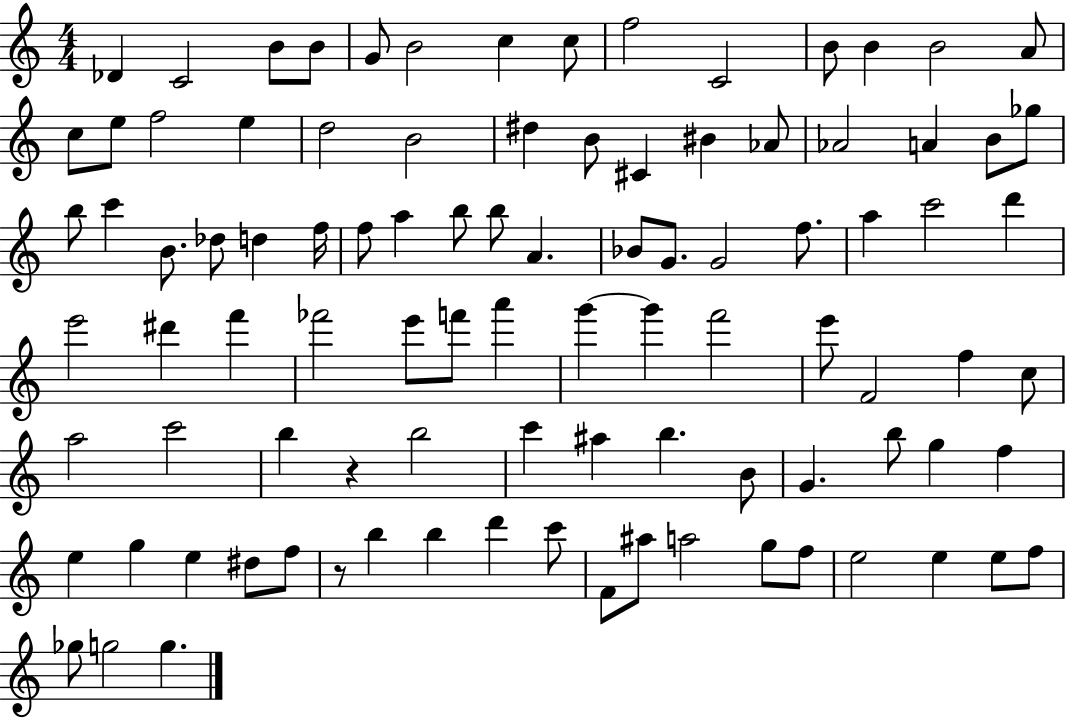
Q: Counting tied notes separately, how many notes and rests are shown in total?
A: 96